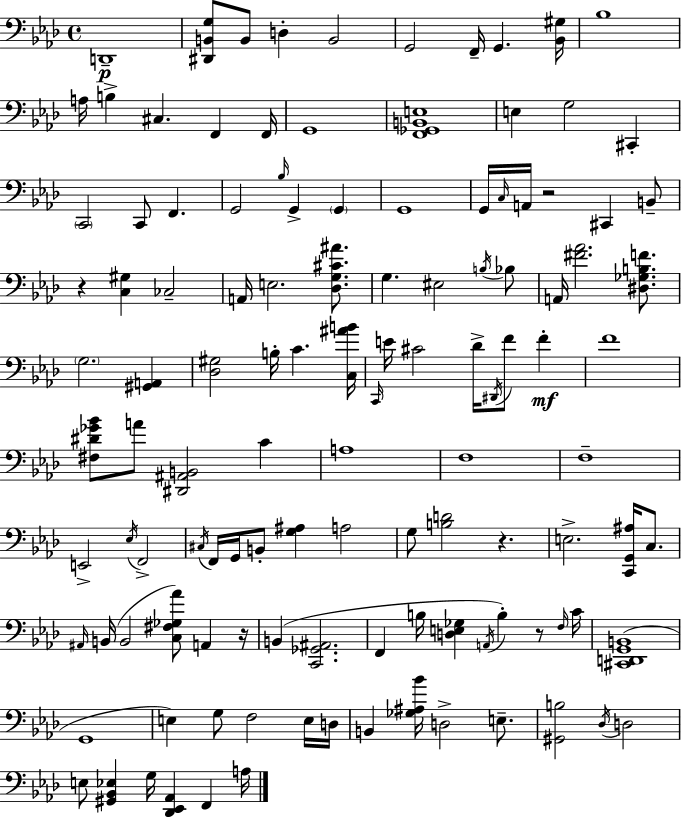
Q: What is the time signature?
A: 4/4